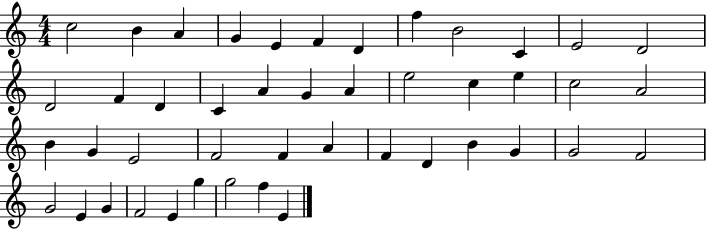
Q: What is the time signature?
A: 4/4